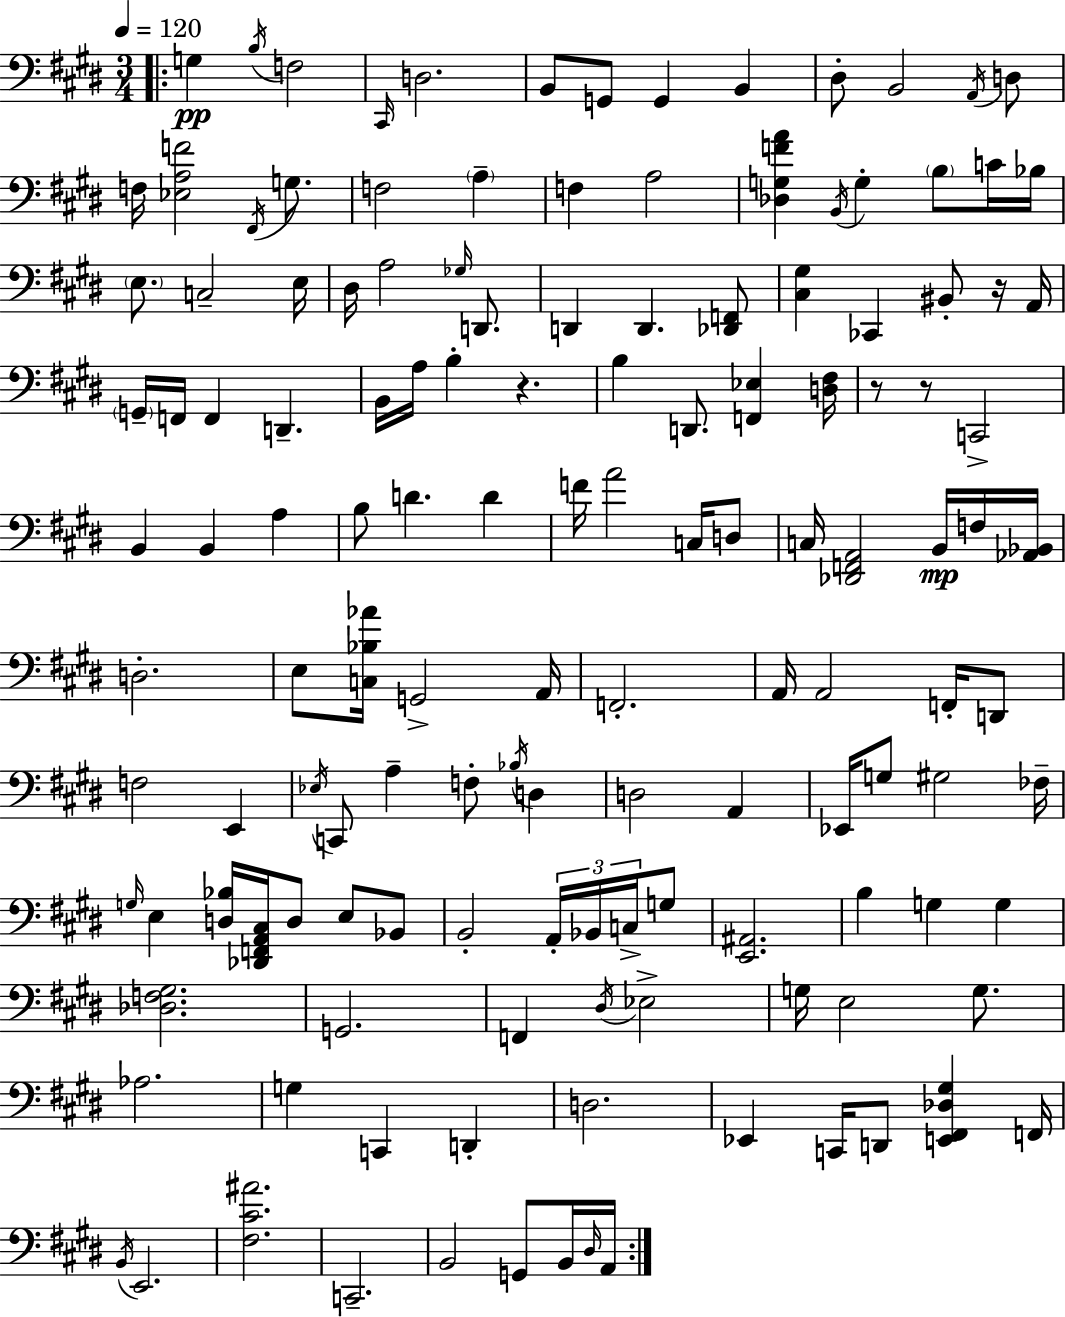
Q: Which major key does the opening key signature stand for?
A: E major